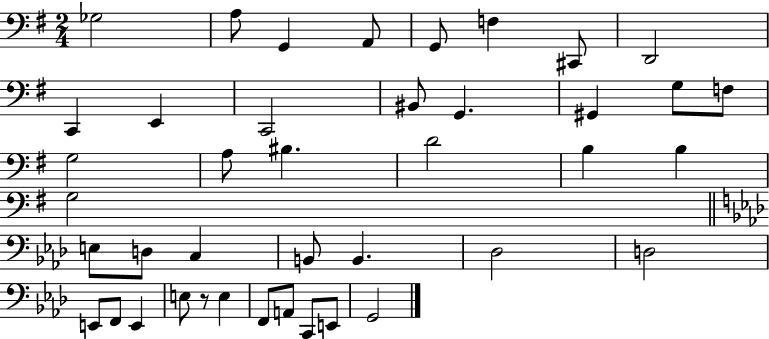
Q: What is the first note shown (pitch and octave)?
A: Gb3